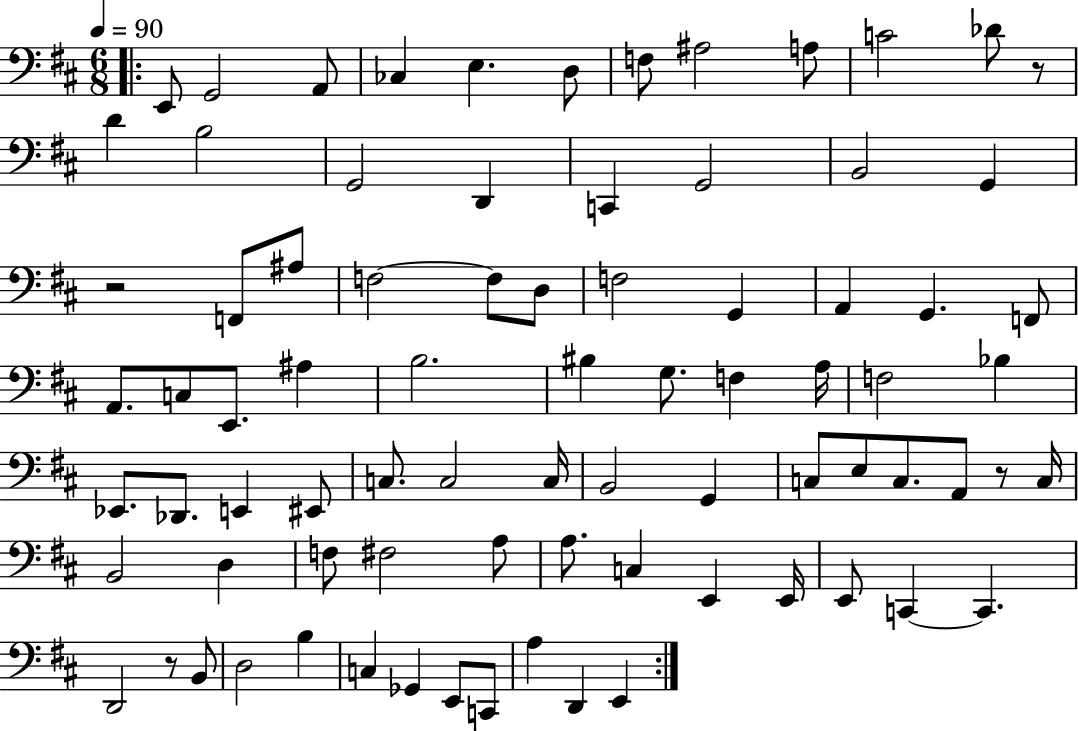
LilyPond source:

{
  \clef bass
  \numericTimeSignature
  \time 6/8
  \key d \major
  \tempo 4 = 90
  \repeat volta 2 { \bar ".|:" e,8 g,2 a,8 | ces4 e4. d8 | f8 ais2 a8 | c'2 des'8 r8 | \break d'4 b2 | g,2 d,4 | c,4 g,2 | b,2 g,4 | \break r2 f,8 ais8 | f2~ f8 d8 | f2 g,4 | a,4 g,4. f,8 | \break a,8. c8 e,8. ais4 | b2. | bis4 g8. f4 a16 | f2 bes4 | \break ees,8. des,8. e,4 eis,8 | c8. c2 c16 | b,2 g,4 | c8 e8 c8. a,8 r8 c16 | \break b,2 d4 | f8 fis2 a8 | a8. c4 e,4 e,16 | e,8 c,4~ c,4. | \break d,2 r8 b,8 | d2 b4 | c4 ges,4 e,8 c,8 | a4 d,4 e,4 | \break }
}